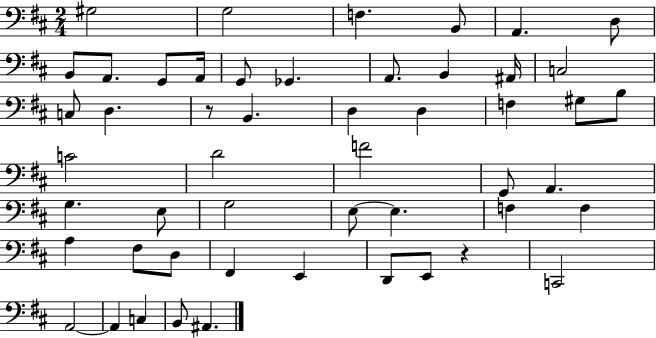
{
  \clef bass
  \numericTimeSignature
  \time 2/4
  \key d \major
  gis2 | g2 | f4. b,8 | a,4. d8 | \break b,8 a,8. g,8 a,16 | g,8 ges,4. | a,8. b,4 ais,16 | c2 | \break c8 d4. | r8 b,4. | d4 d4 | f4 gis8 b8 | \break c'2 | d'2 | f'2 | g,8 a,4. | \break g4. e8 | g2 | e8~ e4. | f4 f4 | \break a4 fis8 d8 | fis,4 e,4 | d,8 e,8 r4 | c,2 | \break a,2~ | a,4 c4 | b,8 ais,4. | \bar "|."
}